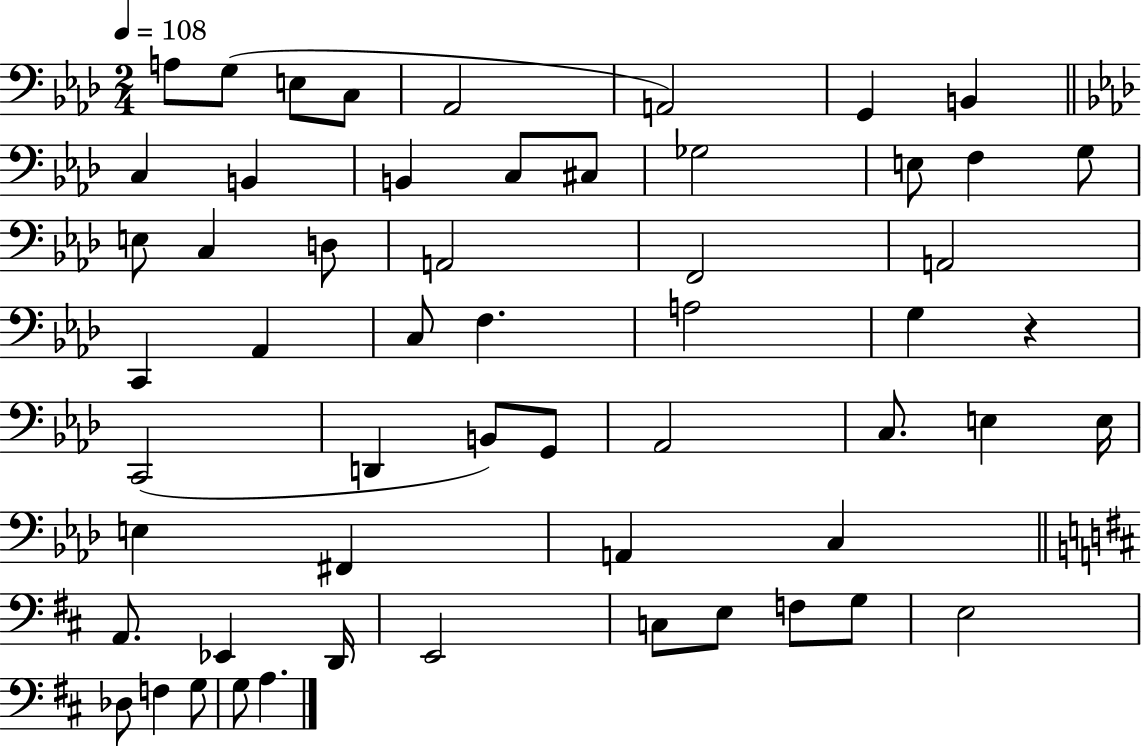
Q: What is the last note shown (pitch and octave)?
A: A3